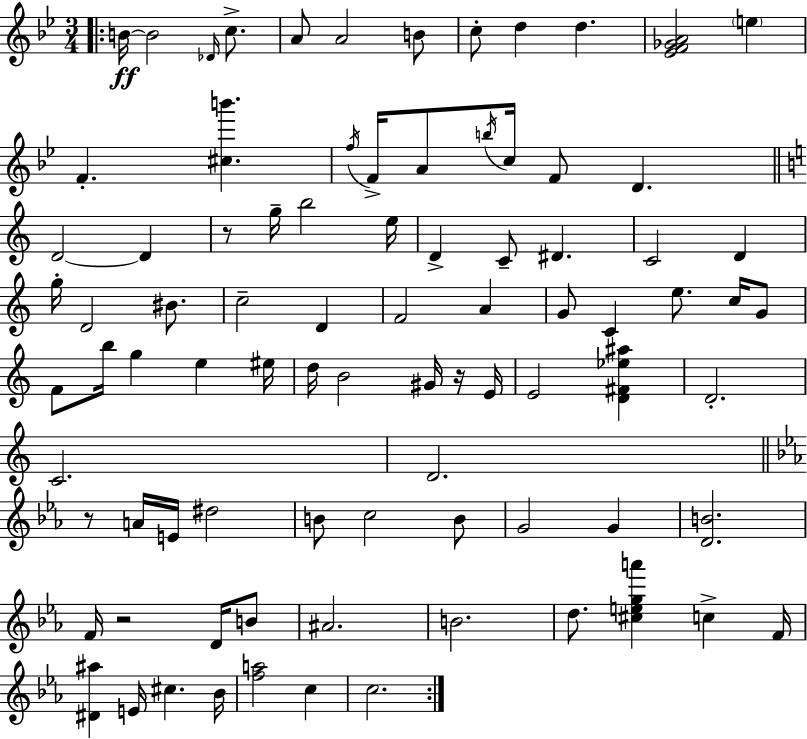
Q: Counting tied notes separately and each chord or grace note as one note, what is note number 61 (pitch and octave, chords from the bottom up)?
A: B4